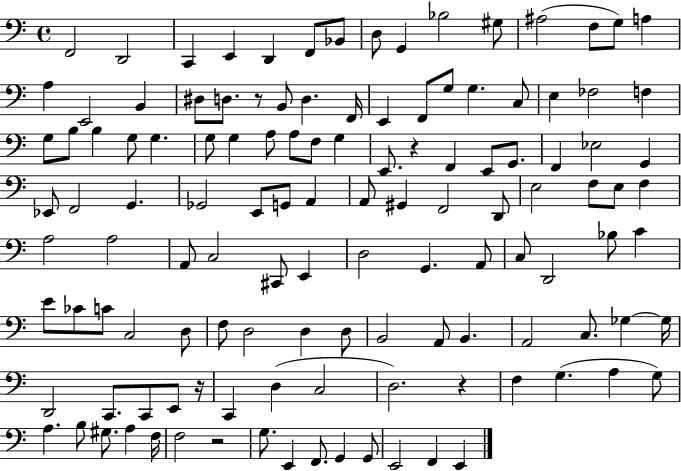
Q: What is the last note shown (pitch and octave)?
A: E2